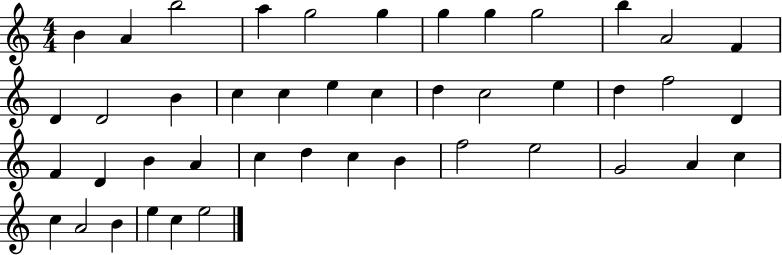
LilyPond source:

{
  \clef treble
  \numericTimeSignature
  \time 4/4
  \key c \major
  b'4 a'4 b''2 | a''4 g''2 g''4 | g''4 g''4 g''2 | b''4 a'2 f'4 | \break d'4 d'2 b'4 | c''4 c''4 e''4 c''4 | d''4 c''2 e''4 | d''4 f''2 d'4 | \break f'4 d'4 b'4 a'4 | c''4 d''4 c''4 b'4 | f''2 e''2 | g'2 a'4 c''4 | \break c''4 a'2 b'4 | e''4 c''4 e''2 | \bar "|."
}